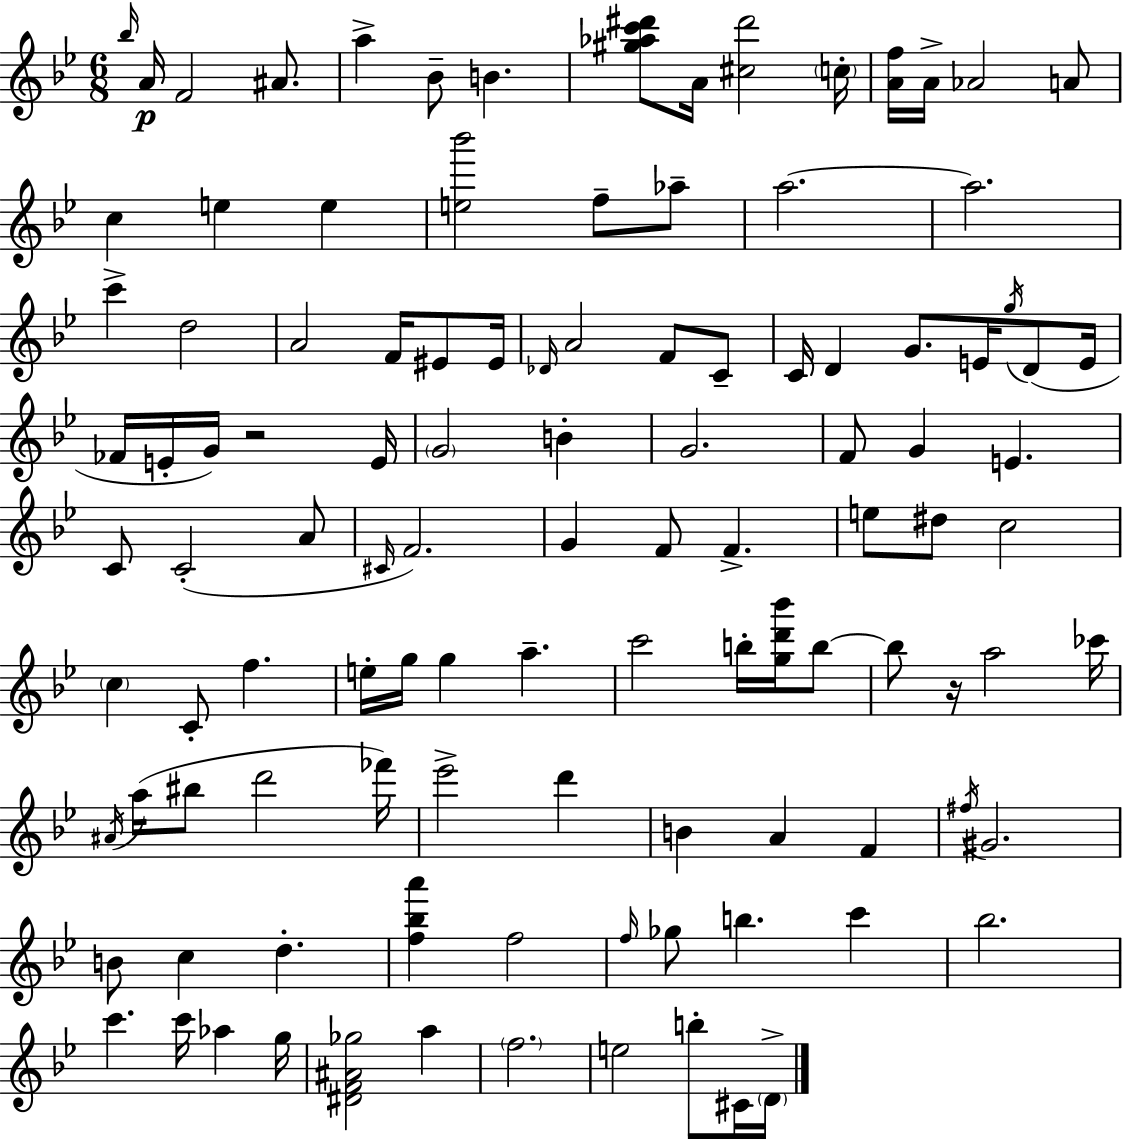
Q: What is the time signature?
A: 6/8